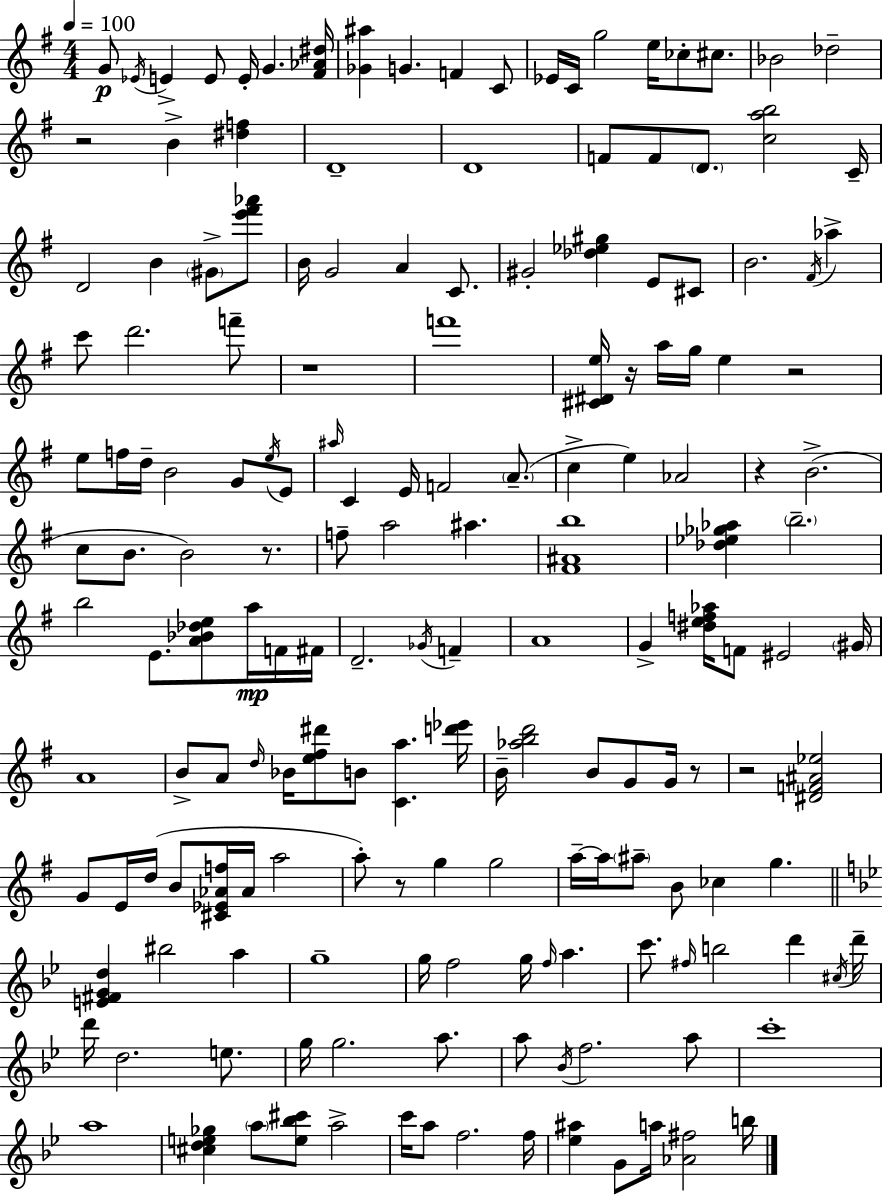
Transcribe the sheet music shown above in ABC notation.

X:1
T:
M:4/4
L:1/8
Q:1/4=100
K:Em
!p!G {/_E/2} !accent!=E2 =E .=E/2 G3 [F_A^d]/2 | [_G^a]2 =G3 =F2 C | _E/2 C/2 g4 =e/2 ._c ^c3/2 | _B4 !tenuto!_d4 |
z4 !accent!B2 [^d=f]2 | !tenuto!D8 | D8 | =F =F D3/2 [cab]4 !tenuto!C/2 |
D4 B2 !accent!^G [e'f'_a'] | B/2 G4 A2 C3/2 | .^G4 [_d_e^g]2 =E ^C | B6 {/F/2} !accent!_a2 |
c' d'6 !tenuto!=f' | z8 | =f'8 | [^C^De]/2 z/2 a/2 g/2 e2 z4 |
e =f/2 !tenuto!d/2 B4 G {/e/2} E | {^a/2} C2 E/2 =F4 (!tenuto!=A3/2 | !accent!c2 e2) _A4 | z2 (!accent!B6 |
c B3/2 B4) z3/2 | !tenuto!=f a4 ^a3 | [F^Ab]8 | [_d_e_g_a]2 !tenuto!b6 |
b4 E3/2 [A_B_de] !mp!a/2 =F/2 ^F/2 | !tenuto!D6 {/_G/2} !tenuto!=F2 | A8 | !accent!G2 [^de=f_a]/2 =F ^E4 ^G/2 |
A8 | !accent!B A {d/2} _B/2 [ef^d'] =B [Ca]3 [=d'_e']/2 | !tenuto!B/2 [_abd']4 B G G/2 z | z4 [^D=F^A_e]4 |
G E/2 (d/2 B [^C_E_A=f]/2 _A/2 =a4 | .a) z g2 g4 | !tenuto!a/2- a/2 !tenuto!^a B _c2 g3 ||
K:Gm
[=E^FGd]2 ^b4 a2 | !tenuto!g8 | g/2 f4 g/2 {f/2} a3 | c'3/2 {^f/2} =b4 d'2 {/^c/2} !tenuto!d'/2 |
d'/2 d6 =e3/2 | g/2 g6 a3/2 | a {/B/2} f6 a | .c'8 |
a8 | [^cd=e_g]2 a [=eb^c'] !accent!a4 | c'/2 a f6 f/2 | [e^a]2 G =a/2 [_A^f]4 =b/2 |]